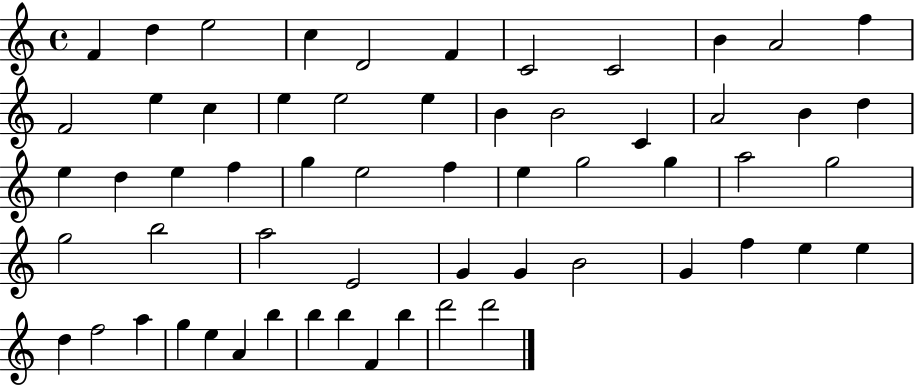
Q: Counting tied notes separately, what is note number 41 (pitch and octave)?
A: G4